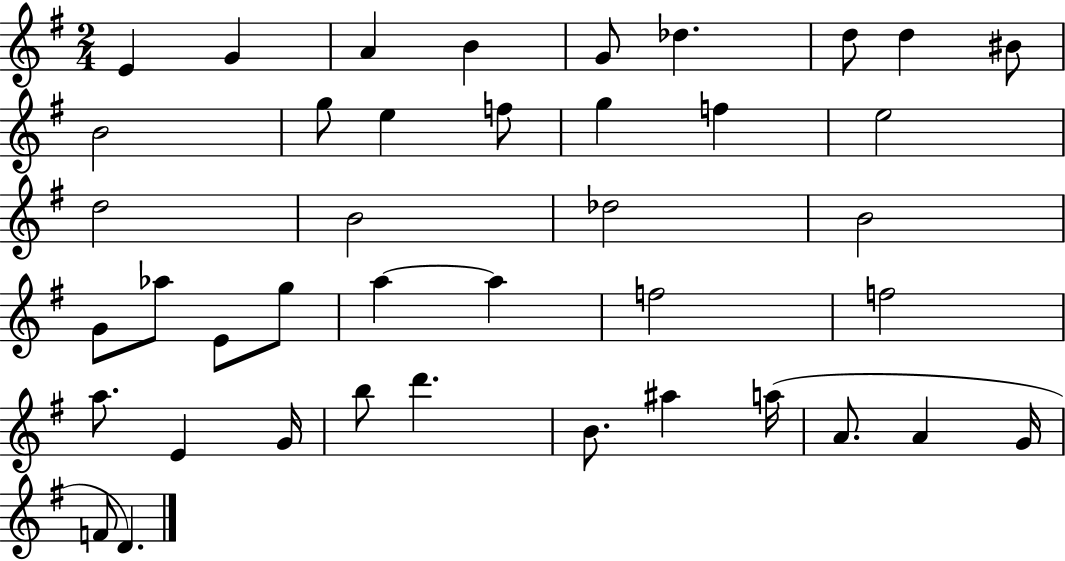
{
  \clef treble
  \numericTimeSignature
  \time 2/4
  \key g \major
  e'4 g'4 | a'4 b'4 | g'8 des''4. | d''8 d''4 bis'8 | \break b'2 | g''8 e''4 f''8 | g''4 f''4 | e''2 | \break d''2 | b'2 | des''2 | b'2 | \break g'8 aes''8 e'8 g''8 | a''4~ a''4 | f''2 | f''2 | \break a''8. e'4 g'16 | b''8 d'''4. | b'8. ais''4 a''16( | a'8. a'4 g'16 | \break f'8 d'4.) | \bar "|."
}